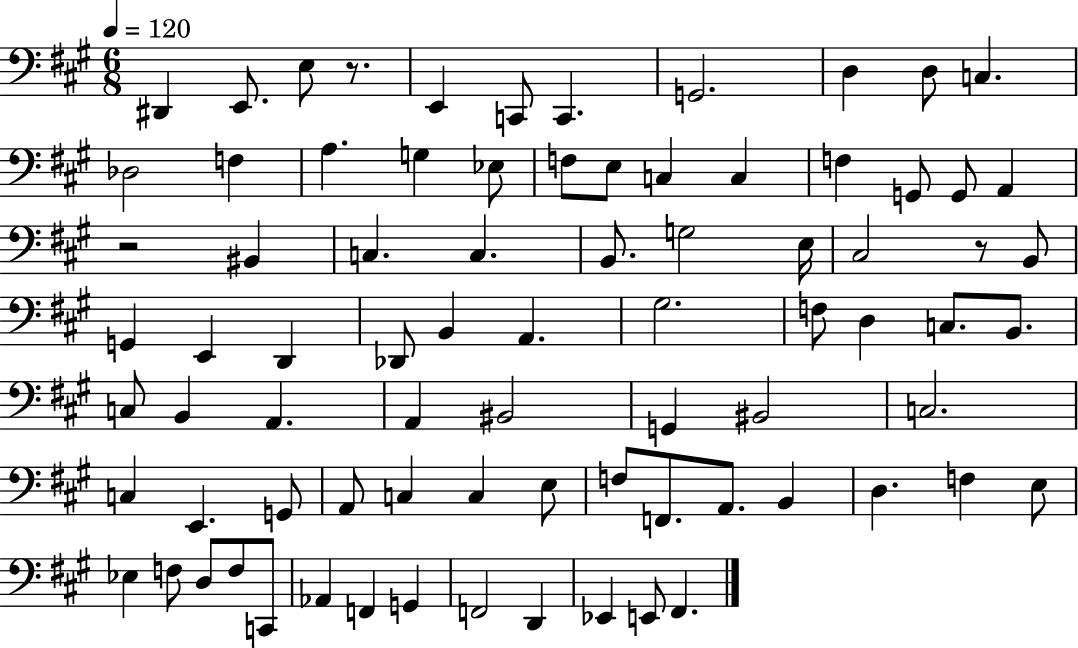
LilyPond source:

{
  \clef bass
  \numericTimeSignature
  \time 6/8
  \key a \major
  \tempo 4 = 120
  dis,4 e,8. e8 r8. | e,4 c,8 c,4. | g,2. | d4 d8 c4. | \break des2 f4 | a4. g4 ees8 | f8 e8 c4 c4 | f4 g,8 g,8 a,4 | \break r2 bis,4 | c4. c4. | b,8. g2 e16 | cis2 r8 b,8 | \break g,4 e,4 d,4 | des,8 b,4 a,4. | gis2. | f8 d4 c8. b,8. | \break c8 b,4 a,4. | a,4 bis,2 | g,4 bis,2 | c2. | \break c4 e,4. g,8 | a,8 c4 c4 e8 | f8 f,8. a,8. b,4 | d4. f4 e8 | \break ees4 f8 d8 f8 c,8 | aes,4 f,4 g,4 | f,2 d,4 | ees,4 e,8 fis,4. | \break \bar "|."
}